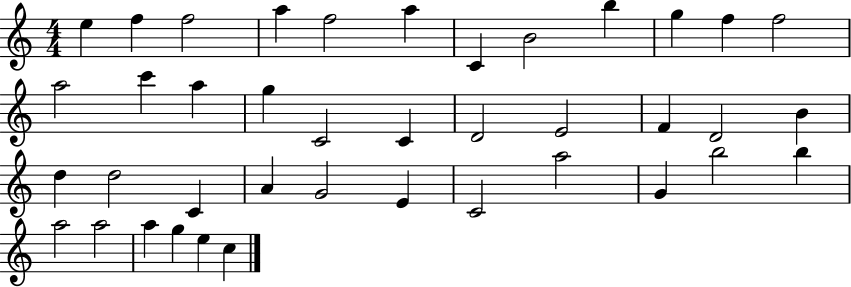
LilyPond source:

{
  \clef treble
  \numericTimeSignature
  \time 4/4
  \key c \major
  e''4 f''4 f''2 | a''4 f''2 a''4 | c'4 b'2 b''4 | g''4 f''4 f''2 | \break a''2 c'''4 a''4 | g''4 c'2 c'4 | d'2 e'2 | f'4 d'2 b'4 | \break d''4 d''2 c'4 | a'4 g'2 e'4 | c'2 a''2 | g'4 b''2 b''4 | \break a''2 a''2 | a''4 g''4 e''4 c''4 | \bar "|."
}